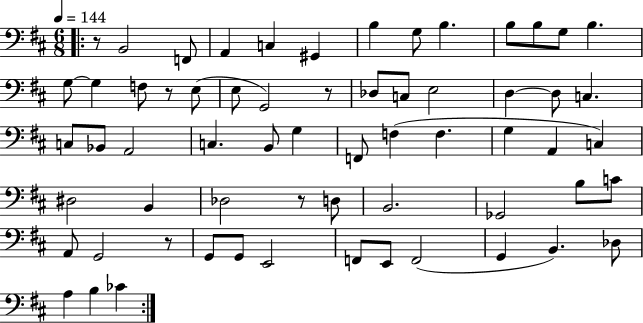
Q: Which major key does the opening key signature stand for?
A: D major